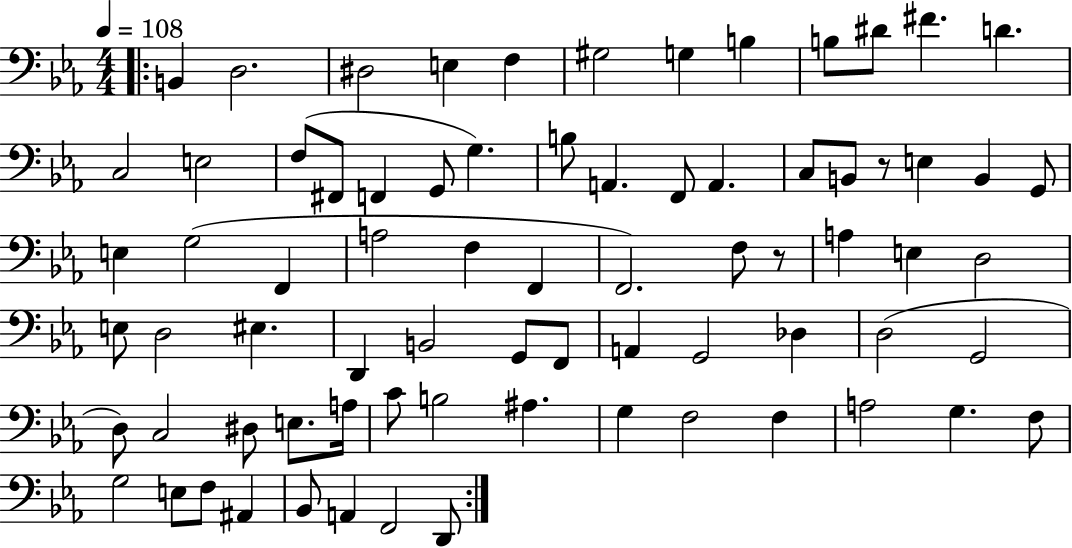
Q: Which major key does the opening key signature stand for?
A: Eb major